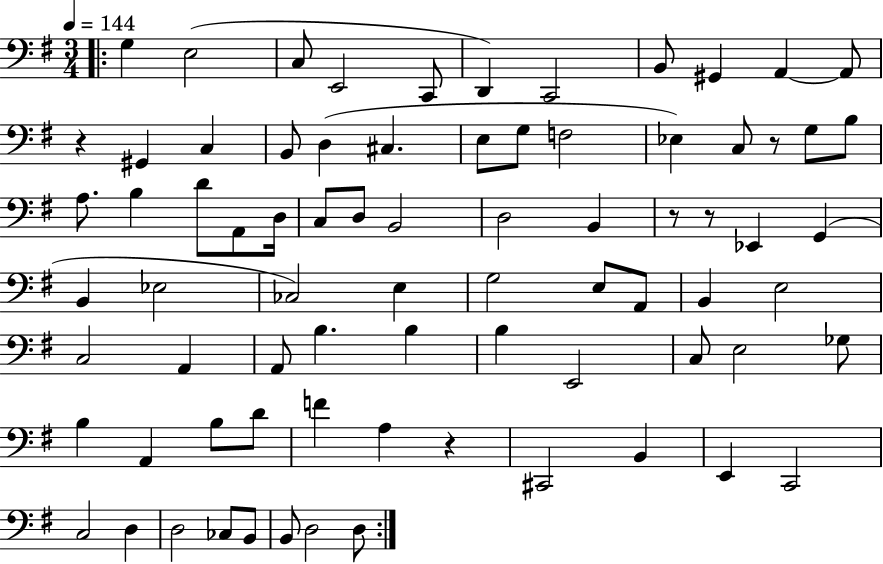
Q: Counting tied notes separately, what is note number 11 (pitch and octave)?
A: A2